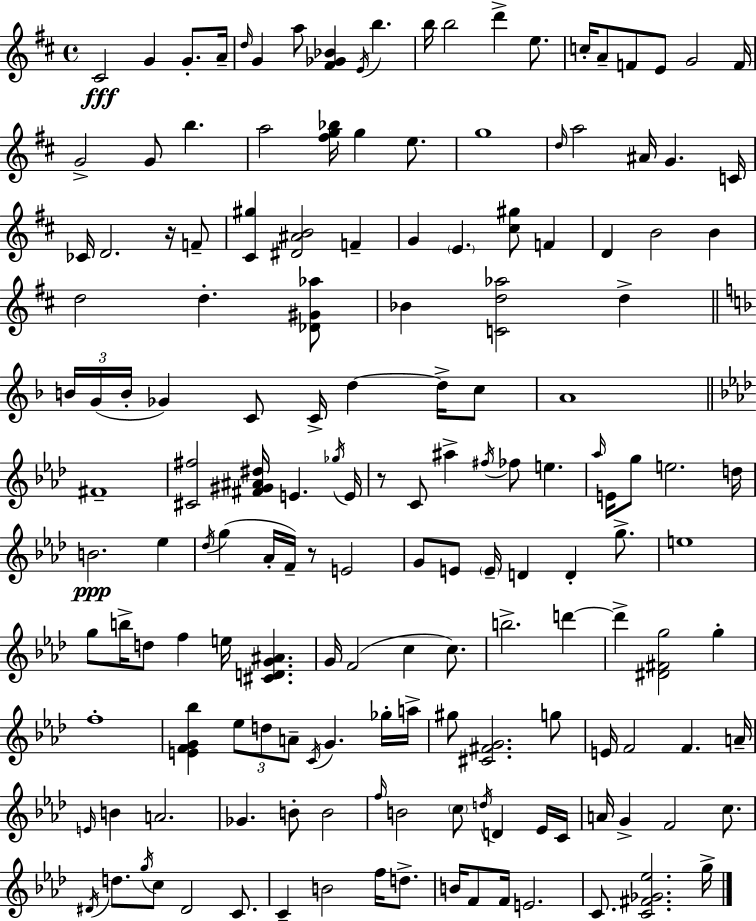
{
  \clef treble
  \time 4/4
  \defaultTimeSignature
  \key d \major
  cis'2\fff g'4 g'8.-. a'16-- | \grace { d''16 } g'4 a''8 <fis' ges' bes'>4 \acciaccatura { e'16 } b''4. | b''16 b''2 d'''4-> e''8. | c''16-. a'8-- f'8 e'8 g'2 f'16 | \break g'2-> g'8 b''4. | a''2 <fis'' g'' bes''>16 g''4 e''8. | g''1 | \grace { d''16 } a''2 ais'16 g'4. c'16 | \break ces'16 d'2. r16 f'8-- | <cis' gis''>4 <dis' ais' b'>2 f'4-- | g'4 \parenthesize e'4. <cis'' gis''>8 f'4 | d'4 b'2 b'4 | \break d''2 d''4.-. <des' gis' aes''>8 | bes'4 <c' d'' aes''>2 d''4-> | \bar "||" \break \key f \major \tuplet 3/2 { b'16 g'16( b'16-. } ges'4) c'8 c'16-> d''4~ d''16-> c''8 | a'1 | \bar "||" \break \key aes \major fis'1-- | <cis' fis''>2 <fis' gis' ais' dis''>16 e'4. \acciaccatura { ges''16 } e'16 | r8 c'8 ais''4-> \acciaccatura { fis''16 } fes''8 e''4. | \grace { aes''16 } e'16 g''8 e''2. d''16 | \break b'2.\ppp ees''4 | \acciaccatura { des''16 } g''4( aes'16-. f'16--) r8 e'2 | g'8 e'8 \parenthesize e'16-- d'4 d'4-. g''8.-> | e''1 | \break g''8 b''16-> d''8 f''4 e''16 <cis' d' g' ais'>4. | g'16 f'2( c''4 c''8.) | b''2.-> d'''4~ | d'''4-> <dis' fis' g''>2 g''4-. | \break f''1-. | <e' f' g' bes''>4 \tuplet 3/2 { ees''8 d''8 a'8-- } \acciaccatura { c'16 } g'4. ges''16-. a''16-> | gis''8 <cis' fis' g'>2. g''8 | e'16 f'2 f'4. a'16-- | \break \grace { e'16 } b'4 a'2. | ges'4. b'8-. b'2 | \grace { f''16 } b'2 \parenthesize c''8 \acciaccatura { d''16 } d'4 ees'16 c'16 | a'16 g'4-> f'2 c''8. | \break \acciaccatura { dis'16 } d''8. \acciaccatura { g''16 } c''8 dis'2 c'8. | c'4-- b'2 f''16 d''8.-> | b'16 f'8 f'16 e'2. | c'8. <c' fis' ges' ees''>2. g''16-> | \break \bar "|."
}